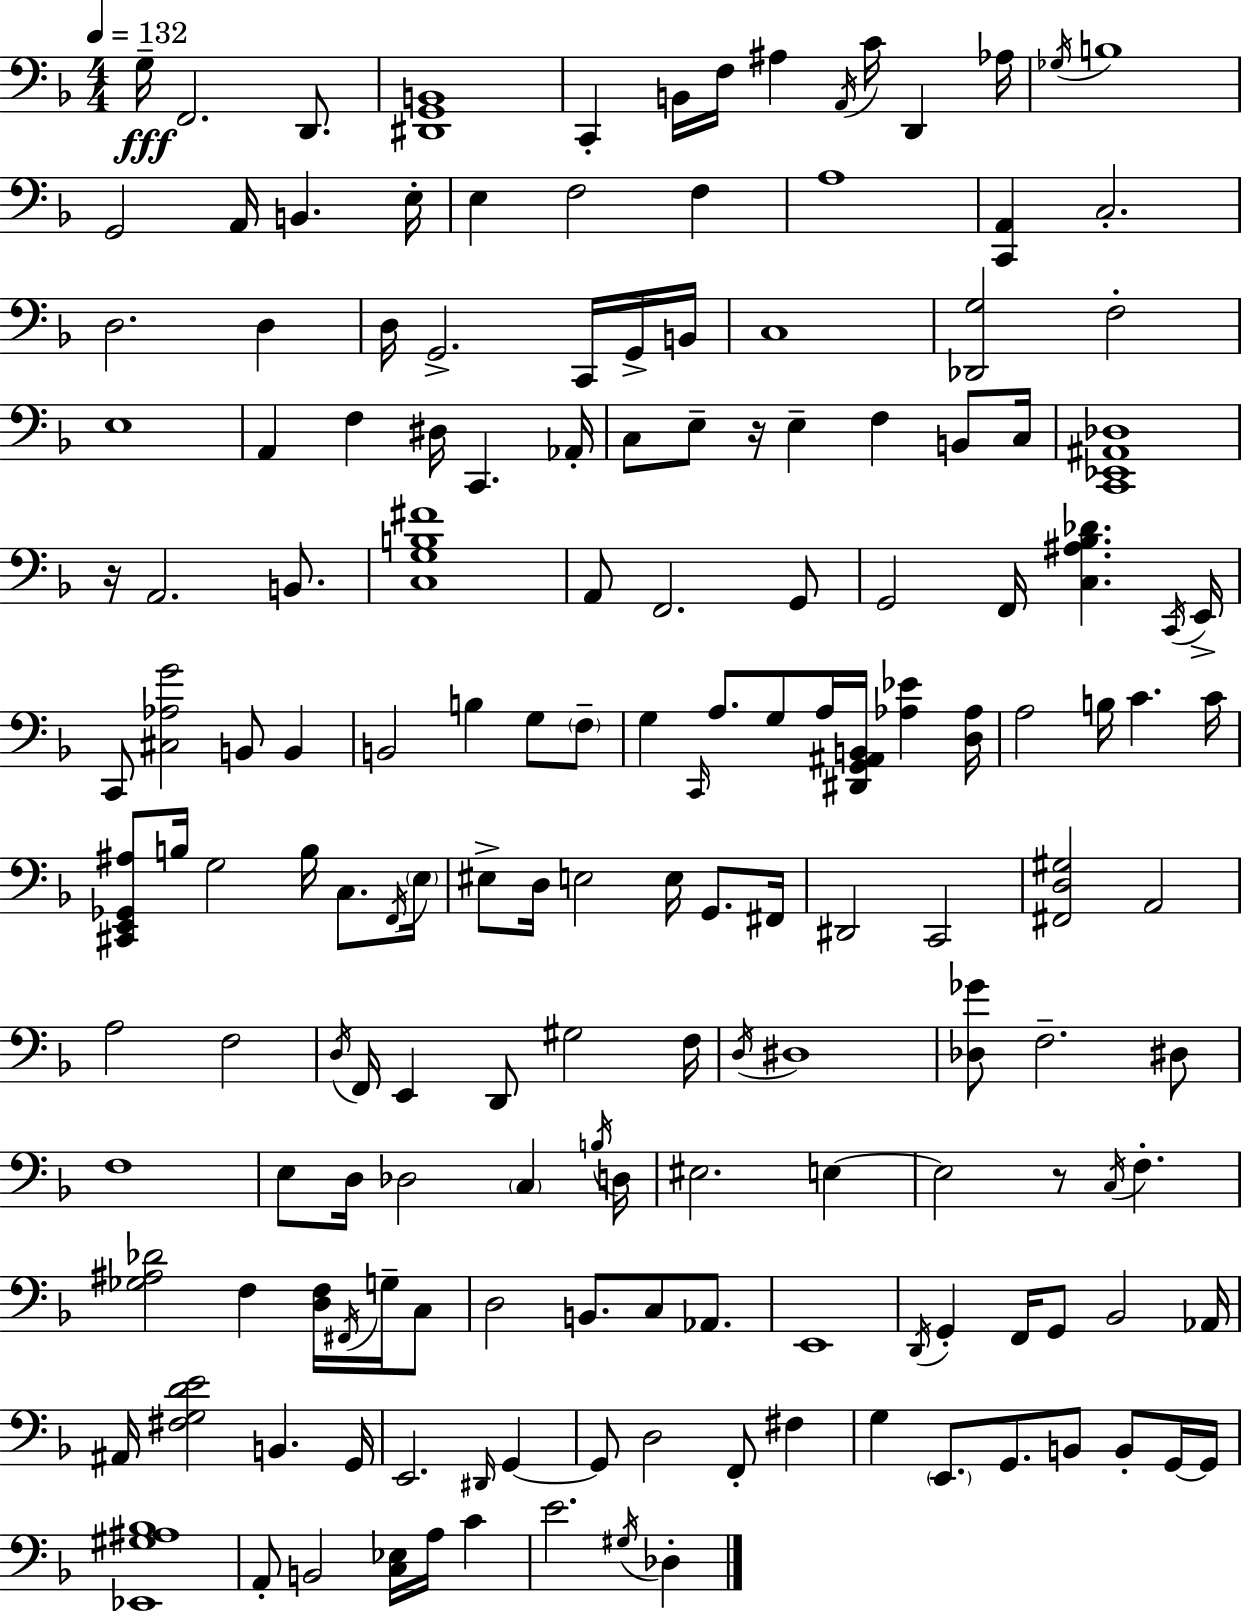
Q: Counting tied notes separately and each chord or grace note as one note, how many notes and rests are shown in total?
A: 167